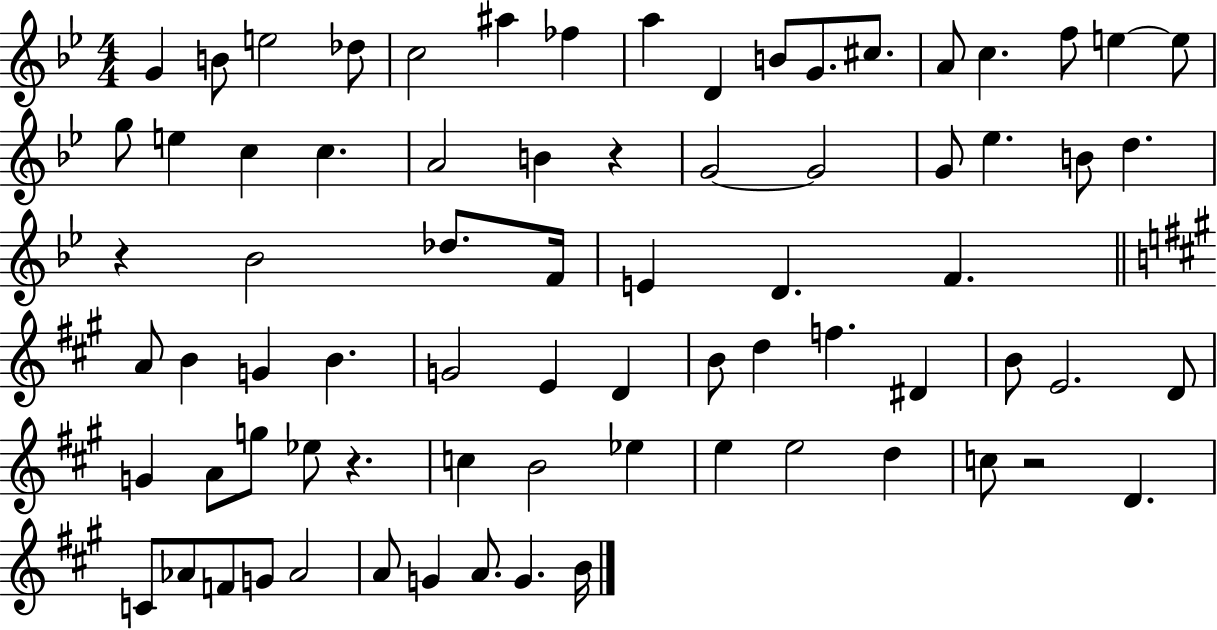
X:1
T:
M:4/4
L:1/8
K:Bb
G2 =B =e4 _d | c4 ^a2 _f2 | a2 D2 =B G3/2 ^c3/2 | A c3 f =e2- =e |
g =e2 c2 c3 | A4 =B2 z2 | G4- G4 | G e3 =B d3 |
z2 B4 _d3/2 F/2 | =E2 D3 F3 ||
K:A
A B2 =G2 B3 | =G4 E2 D2 | B d2 =f3 ^D2 | B E6 D |
=G2 A =g _e z3 | =c2 B4 _e2 | e2 e4 d2 | =c z4 D3 |
=C _A =F =G _A4 | A =G2 A3/2 =G3 B/2 |]